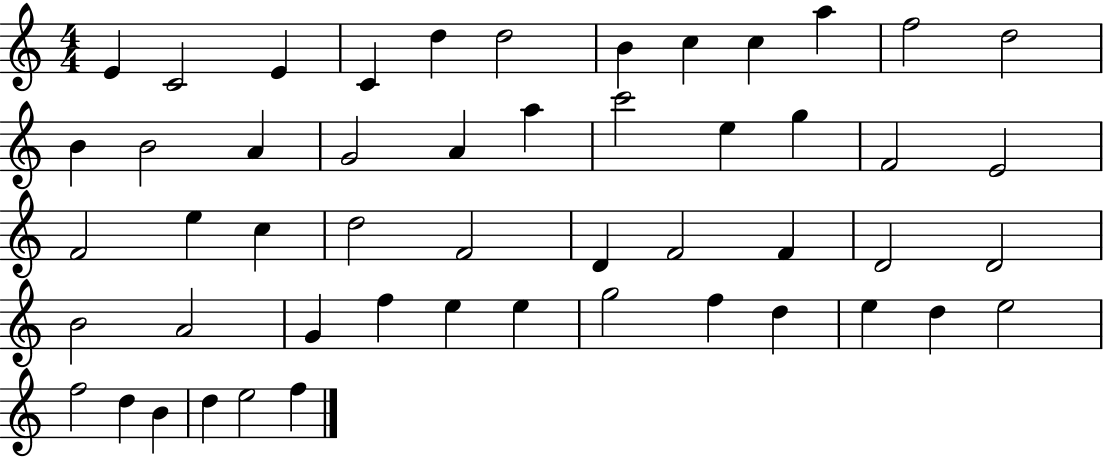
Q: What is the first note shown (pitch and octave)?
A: E4